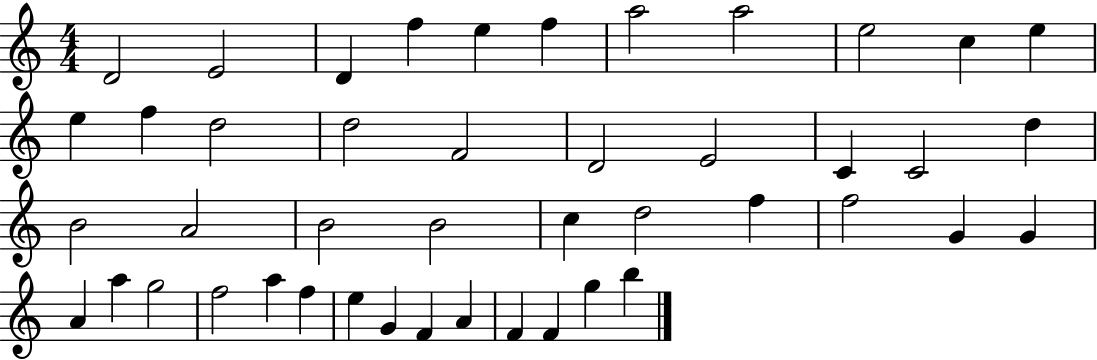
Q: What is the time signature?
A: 4/4